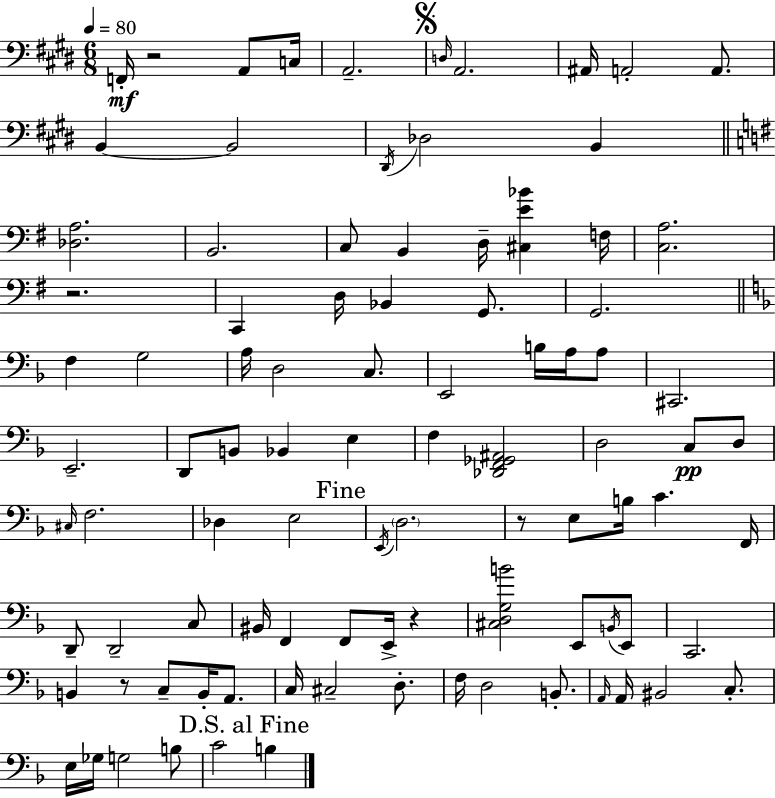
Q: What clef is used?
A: bass